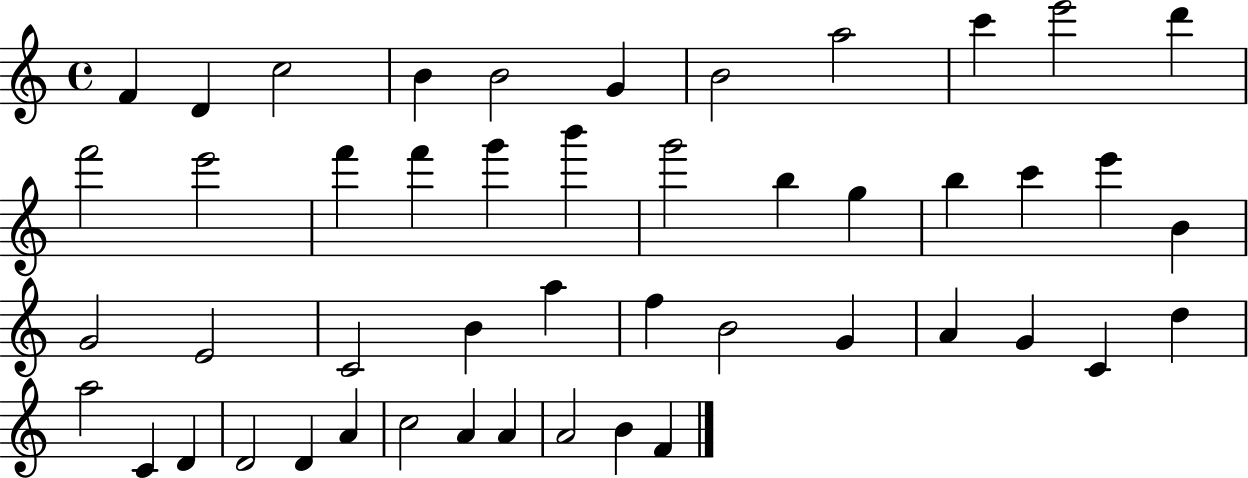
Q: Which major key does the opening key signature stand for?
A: C major